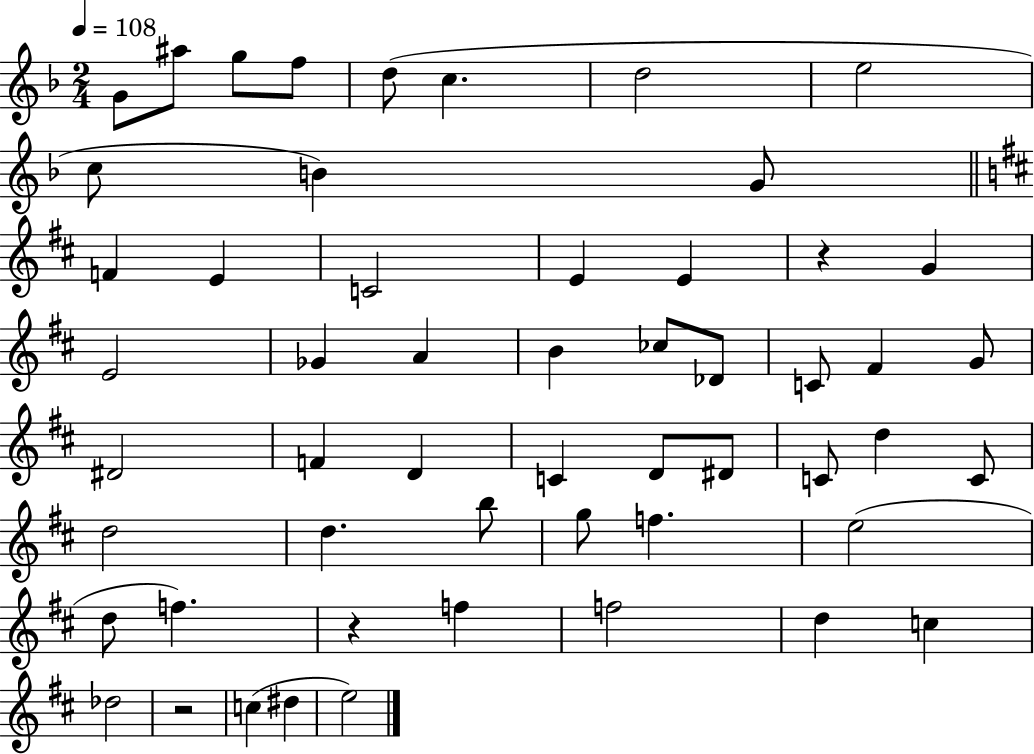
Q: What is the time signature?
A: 2/4